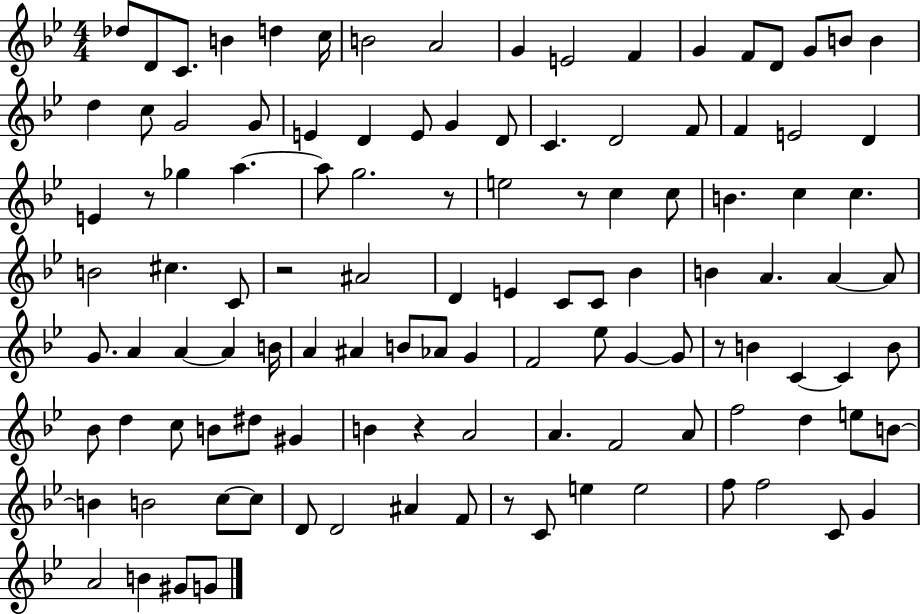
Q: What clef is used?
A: treble